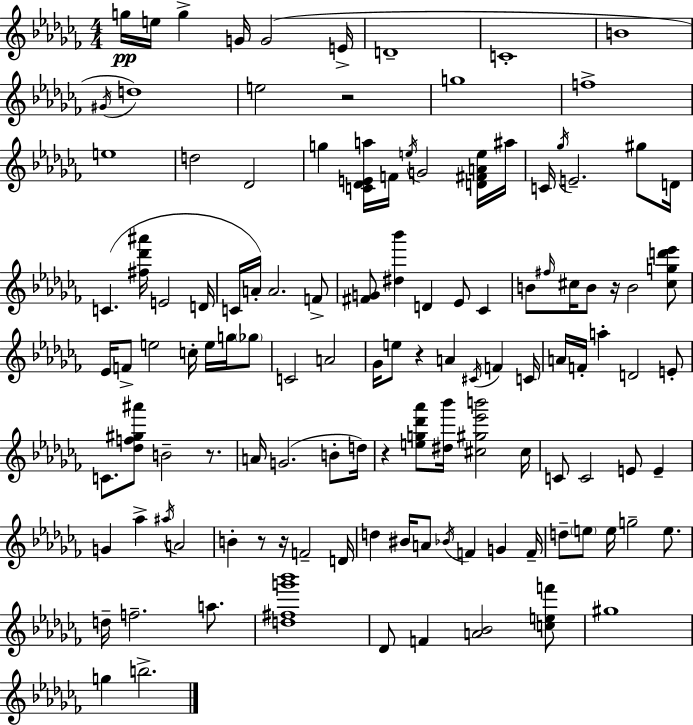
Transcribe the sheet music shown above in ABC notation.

X:1
T:
M:4/4
L:1/8
K:Abm
!pp!=g/2 =e/2 !accent!=g2 =G/2 (=G4 !accent!=E/2 | !tenuto!=D8 | .=C8 | =B8 |
{/^G/2} =d8) | =e4 z4 | =g8 | !accent!=f8 |
=e8 | =d4 _D4 | =g2 [=CD=E=a]/2 =F/2 {/=e/2} =G4 [=D^F=A=e]/2 ^a/2 | =C/2 {/g/2} !tenuto!=E6 ^g =D/2 |
(=C3 [^fd'^a']/2 =E4 =D/2 | =C/2 .=A/2) =A6 !accent!=F | [^F=G] [^db']2 =D2 E C2 | =B {^f/2} ^c/2 =B z/2 =B4 [^c=g=d'e'] |
E/2 !accent!=F =e4 .=c/2 =e/2 =g/2 _g | =C4 =A4 | G/2 =e z2 =A2 {/^C/2} =F2 =C/2 | =A/2 .=F/2 .=a2 =D4 .=E |
=C3/2 [d=f^g^a'] !tenuto!=B4 z3/2 | =A/2 (=G6 .=B =d/2) | z2 [=e=gd'a'] [^db']/2 [^c^g_e'=b']4 ^c/2 | =C =C4 =E !tenuto!=E2 |
=G2 !accent!a2 {/^a/2} =A4 | .=B2 z z/2 !tenuto!=F4 =D/2 | =d2 ^B/2 =A {/_B/2} =F2 =G2 !tenuto!=F/2 | !tenuto!=d =e =e/2 !tenuto!=g4 =e3/2 |
!tenuto!=d/2 !tenuto!=f6 =a3/2 | [=d^f=g'b']8 | D =F2 [=AB]4 [=c=e=f'] | ^g8 |
=g2 !accent!=b6 |]